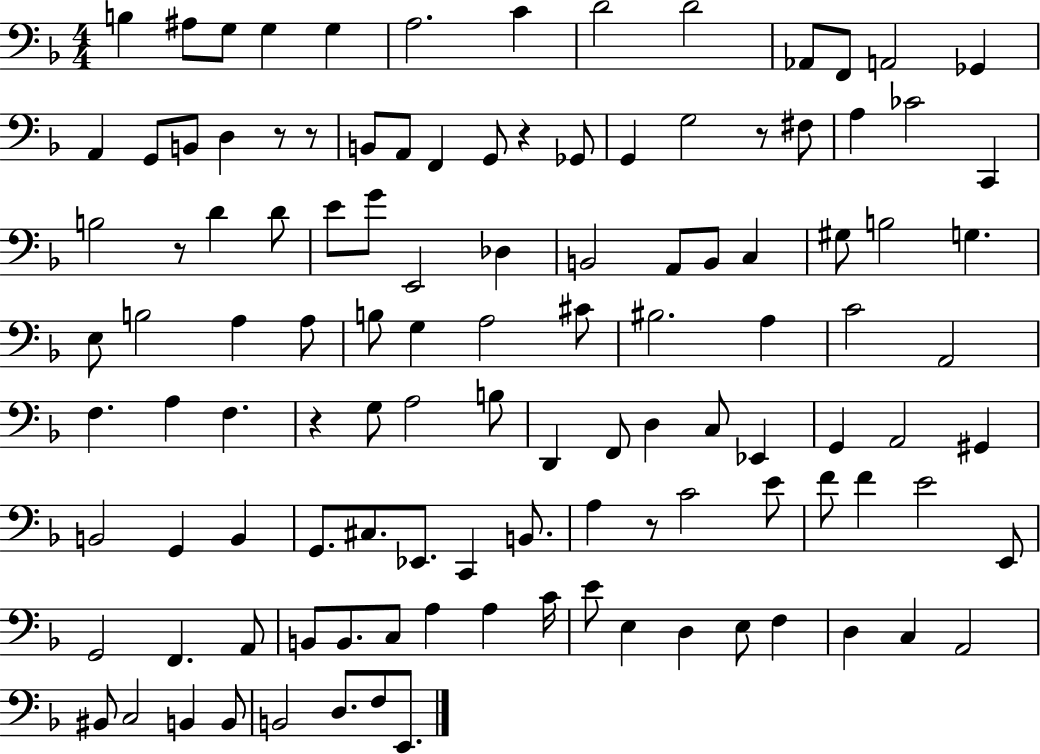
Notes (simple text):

B3/q A#3/e G3/e G3/q G3/q A3/h. C4/q D4/h D4/h Ab2/e F2/e A2/h Gb2/q A2/q G2/e B2/e D3/q R/e R/e B2/e A2/e F2/q G2/e R/q Gb2/e G2/q G3/h R/e F#3/e A3/q Cb4/h C2/q B3/h R/e D4/q D4/e E4/e G4/e E2/h Db3/q B2/h A2/e B2/e C3/q G#3/e B3/h G3/q. E3/e B3/h A3/q A3/e B3/e G3/q A3/h C#4/e B#3/h. A3/q C4/h A2/h F3/q. A3/q F3/q. R/q G3/e A3/h B3/e D2/q F2/e D3/q C3/e Eb2/q G2/q A2/h G#2/q B2/h G2/q B2/q G2/e. C#3/e. Eb2/e. C2/q B2/e. A3/q R/e C4/h E4/e F4/e F4/q E4/h E2/e G2/h F2/q. A2/e B2/e B2/e. C3/e A3/q A3/q C4/s E4/e E3/q D3/q E3/e F3/q D3/q C3/q A2/h B#2/e C3/h B2/q B2/e B2/h D3/e. F3/e E2/e.